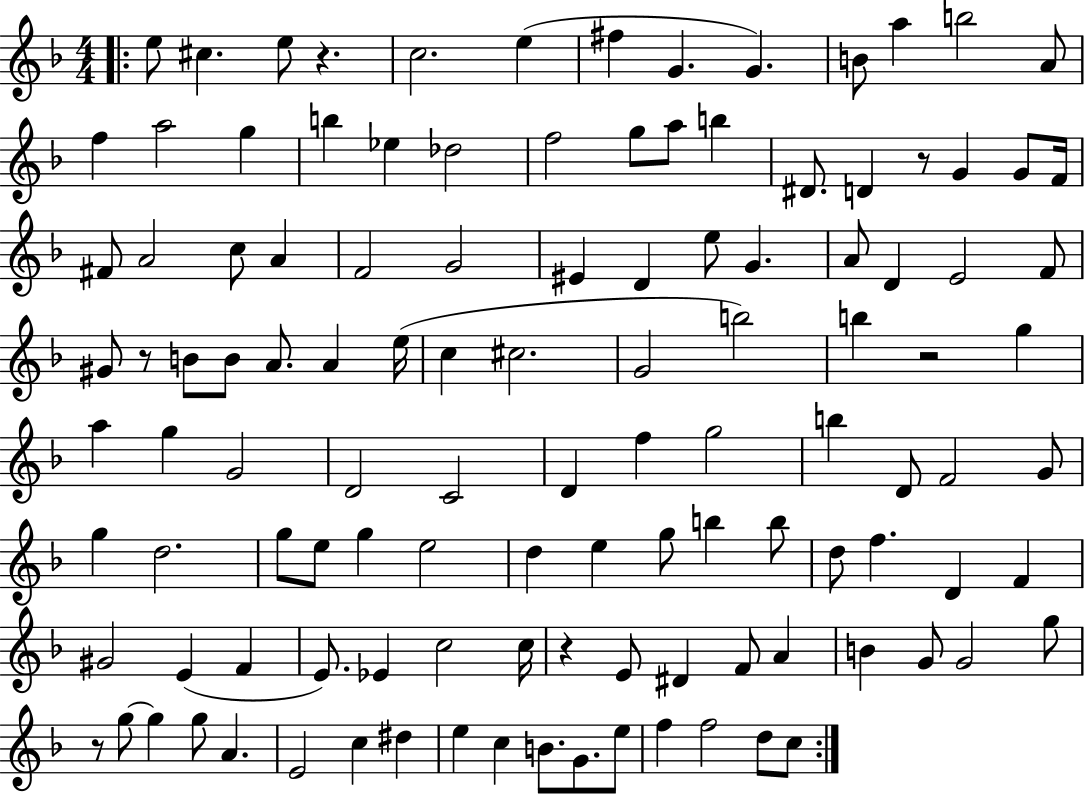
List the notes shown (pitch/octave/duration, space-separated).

E5/e C#5/q. E5/e R/q. C5/h. E5/q F#5/q G4/q. G4/q. B4/e A5/q B5/h A4/e F5/q A5/h G5/q B5/q Eb5/q Db5/h F5/h G5/e A5/e B5/q D#4/e. D4/q R/e G4/q G4/e F4/s F#4/e A4/h C5/e A4/q F4/h G4/h E#4/q D4/q E5/e G4/q. A4/e D4/q E4/h F4/e G#4/e R/e B4/e B4/e A4/e. A4/q E5/s C5/q C#5/h. G4/h B5/h B5/q R/h G5/q A5/q G5/q G4/h D4/h C4/h D4/q F5/q G5/h B5/q D4/e F4/h G4/e G5/q D5/h. G5/e E5/e G5/q E5/h D5/q E5/q G5/e B5/q B5/e D5/e F5/q. D4/q F4/q G#4/h E4/q F4/q E4/e. Eb4/q C5/h C5/s R/q E4/e D#4/q F4/e A4/q B4/q G4/e G4/h G5/e R/e G5/e G5/q G5/e A4/q. E4/h C5/q D#5/q E5/q C5/q B4/e. G4/e. E5/e F5/q F5/h D5/e C5/e